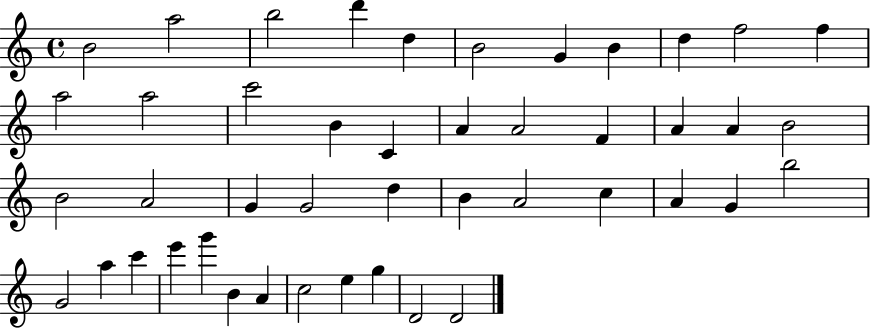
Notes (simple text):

B4/h A5/h B5/h D6/q D5/q B4/h G4/q B4/q D5/q F5/h F5/q A5/h A5/h C6/h B4/q C4/q A4/q A4/h F4/q A4/q A4/q B4/h B4/h A4/h G4/q G4/h D5/q B4/q A4/h C5/q A4/q G4/q B5/h G4/h A5/q C6/q E6/q G6/q B4/q A4/q C5/h E5/q G5/q D4/h D4/h